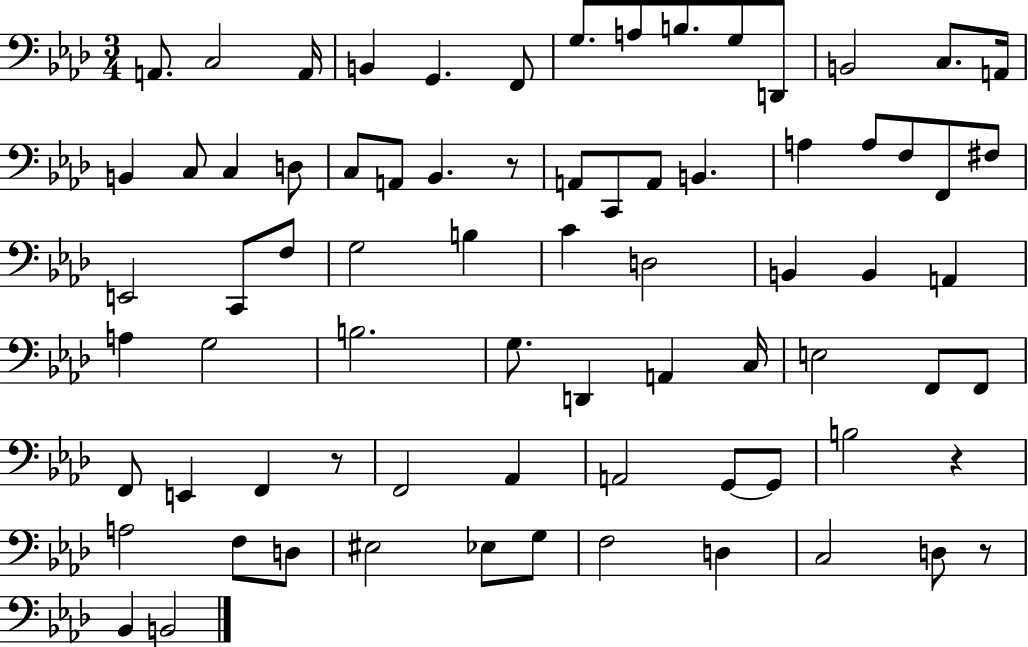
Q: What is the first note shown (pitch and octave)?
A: A2